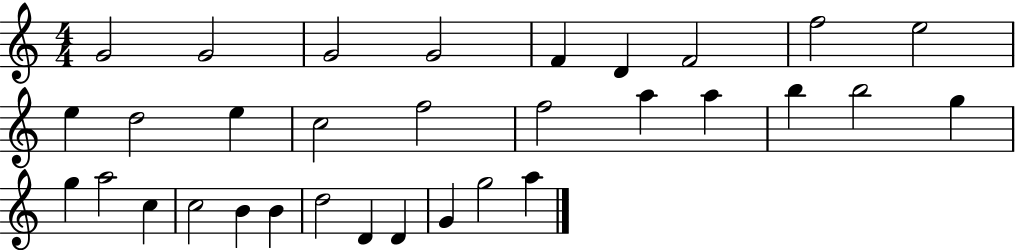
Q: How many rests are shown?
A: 0